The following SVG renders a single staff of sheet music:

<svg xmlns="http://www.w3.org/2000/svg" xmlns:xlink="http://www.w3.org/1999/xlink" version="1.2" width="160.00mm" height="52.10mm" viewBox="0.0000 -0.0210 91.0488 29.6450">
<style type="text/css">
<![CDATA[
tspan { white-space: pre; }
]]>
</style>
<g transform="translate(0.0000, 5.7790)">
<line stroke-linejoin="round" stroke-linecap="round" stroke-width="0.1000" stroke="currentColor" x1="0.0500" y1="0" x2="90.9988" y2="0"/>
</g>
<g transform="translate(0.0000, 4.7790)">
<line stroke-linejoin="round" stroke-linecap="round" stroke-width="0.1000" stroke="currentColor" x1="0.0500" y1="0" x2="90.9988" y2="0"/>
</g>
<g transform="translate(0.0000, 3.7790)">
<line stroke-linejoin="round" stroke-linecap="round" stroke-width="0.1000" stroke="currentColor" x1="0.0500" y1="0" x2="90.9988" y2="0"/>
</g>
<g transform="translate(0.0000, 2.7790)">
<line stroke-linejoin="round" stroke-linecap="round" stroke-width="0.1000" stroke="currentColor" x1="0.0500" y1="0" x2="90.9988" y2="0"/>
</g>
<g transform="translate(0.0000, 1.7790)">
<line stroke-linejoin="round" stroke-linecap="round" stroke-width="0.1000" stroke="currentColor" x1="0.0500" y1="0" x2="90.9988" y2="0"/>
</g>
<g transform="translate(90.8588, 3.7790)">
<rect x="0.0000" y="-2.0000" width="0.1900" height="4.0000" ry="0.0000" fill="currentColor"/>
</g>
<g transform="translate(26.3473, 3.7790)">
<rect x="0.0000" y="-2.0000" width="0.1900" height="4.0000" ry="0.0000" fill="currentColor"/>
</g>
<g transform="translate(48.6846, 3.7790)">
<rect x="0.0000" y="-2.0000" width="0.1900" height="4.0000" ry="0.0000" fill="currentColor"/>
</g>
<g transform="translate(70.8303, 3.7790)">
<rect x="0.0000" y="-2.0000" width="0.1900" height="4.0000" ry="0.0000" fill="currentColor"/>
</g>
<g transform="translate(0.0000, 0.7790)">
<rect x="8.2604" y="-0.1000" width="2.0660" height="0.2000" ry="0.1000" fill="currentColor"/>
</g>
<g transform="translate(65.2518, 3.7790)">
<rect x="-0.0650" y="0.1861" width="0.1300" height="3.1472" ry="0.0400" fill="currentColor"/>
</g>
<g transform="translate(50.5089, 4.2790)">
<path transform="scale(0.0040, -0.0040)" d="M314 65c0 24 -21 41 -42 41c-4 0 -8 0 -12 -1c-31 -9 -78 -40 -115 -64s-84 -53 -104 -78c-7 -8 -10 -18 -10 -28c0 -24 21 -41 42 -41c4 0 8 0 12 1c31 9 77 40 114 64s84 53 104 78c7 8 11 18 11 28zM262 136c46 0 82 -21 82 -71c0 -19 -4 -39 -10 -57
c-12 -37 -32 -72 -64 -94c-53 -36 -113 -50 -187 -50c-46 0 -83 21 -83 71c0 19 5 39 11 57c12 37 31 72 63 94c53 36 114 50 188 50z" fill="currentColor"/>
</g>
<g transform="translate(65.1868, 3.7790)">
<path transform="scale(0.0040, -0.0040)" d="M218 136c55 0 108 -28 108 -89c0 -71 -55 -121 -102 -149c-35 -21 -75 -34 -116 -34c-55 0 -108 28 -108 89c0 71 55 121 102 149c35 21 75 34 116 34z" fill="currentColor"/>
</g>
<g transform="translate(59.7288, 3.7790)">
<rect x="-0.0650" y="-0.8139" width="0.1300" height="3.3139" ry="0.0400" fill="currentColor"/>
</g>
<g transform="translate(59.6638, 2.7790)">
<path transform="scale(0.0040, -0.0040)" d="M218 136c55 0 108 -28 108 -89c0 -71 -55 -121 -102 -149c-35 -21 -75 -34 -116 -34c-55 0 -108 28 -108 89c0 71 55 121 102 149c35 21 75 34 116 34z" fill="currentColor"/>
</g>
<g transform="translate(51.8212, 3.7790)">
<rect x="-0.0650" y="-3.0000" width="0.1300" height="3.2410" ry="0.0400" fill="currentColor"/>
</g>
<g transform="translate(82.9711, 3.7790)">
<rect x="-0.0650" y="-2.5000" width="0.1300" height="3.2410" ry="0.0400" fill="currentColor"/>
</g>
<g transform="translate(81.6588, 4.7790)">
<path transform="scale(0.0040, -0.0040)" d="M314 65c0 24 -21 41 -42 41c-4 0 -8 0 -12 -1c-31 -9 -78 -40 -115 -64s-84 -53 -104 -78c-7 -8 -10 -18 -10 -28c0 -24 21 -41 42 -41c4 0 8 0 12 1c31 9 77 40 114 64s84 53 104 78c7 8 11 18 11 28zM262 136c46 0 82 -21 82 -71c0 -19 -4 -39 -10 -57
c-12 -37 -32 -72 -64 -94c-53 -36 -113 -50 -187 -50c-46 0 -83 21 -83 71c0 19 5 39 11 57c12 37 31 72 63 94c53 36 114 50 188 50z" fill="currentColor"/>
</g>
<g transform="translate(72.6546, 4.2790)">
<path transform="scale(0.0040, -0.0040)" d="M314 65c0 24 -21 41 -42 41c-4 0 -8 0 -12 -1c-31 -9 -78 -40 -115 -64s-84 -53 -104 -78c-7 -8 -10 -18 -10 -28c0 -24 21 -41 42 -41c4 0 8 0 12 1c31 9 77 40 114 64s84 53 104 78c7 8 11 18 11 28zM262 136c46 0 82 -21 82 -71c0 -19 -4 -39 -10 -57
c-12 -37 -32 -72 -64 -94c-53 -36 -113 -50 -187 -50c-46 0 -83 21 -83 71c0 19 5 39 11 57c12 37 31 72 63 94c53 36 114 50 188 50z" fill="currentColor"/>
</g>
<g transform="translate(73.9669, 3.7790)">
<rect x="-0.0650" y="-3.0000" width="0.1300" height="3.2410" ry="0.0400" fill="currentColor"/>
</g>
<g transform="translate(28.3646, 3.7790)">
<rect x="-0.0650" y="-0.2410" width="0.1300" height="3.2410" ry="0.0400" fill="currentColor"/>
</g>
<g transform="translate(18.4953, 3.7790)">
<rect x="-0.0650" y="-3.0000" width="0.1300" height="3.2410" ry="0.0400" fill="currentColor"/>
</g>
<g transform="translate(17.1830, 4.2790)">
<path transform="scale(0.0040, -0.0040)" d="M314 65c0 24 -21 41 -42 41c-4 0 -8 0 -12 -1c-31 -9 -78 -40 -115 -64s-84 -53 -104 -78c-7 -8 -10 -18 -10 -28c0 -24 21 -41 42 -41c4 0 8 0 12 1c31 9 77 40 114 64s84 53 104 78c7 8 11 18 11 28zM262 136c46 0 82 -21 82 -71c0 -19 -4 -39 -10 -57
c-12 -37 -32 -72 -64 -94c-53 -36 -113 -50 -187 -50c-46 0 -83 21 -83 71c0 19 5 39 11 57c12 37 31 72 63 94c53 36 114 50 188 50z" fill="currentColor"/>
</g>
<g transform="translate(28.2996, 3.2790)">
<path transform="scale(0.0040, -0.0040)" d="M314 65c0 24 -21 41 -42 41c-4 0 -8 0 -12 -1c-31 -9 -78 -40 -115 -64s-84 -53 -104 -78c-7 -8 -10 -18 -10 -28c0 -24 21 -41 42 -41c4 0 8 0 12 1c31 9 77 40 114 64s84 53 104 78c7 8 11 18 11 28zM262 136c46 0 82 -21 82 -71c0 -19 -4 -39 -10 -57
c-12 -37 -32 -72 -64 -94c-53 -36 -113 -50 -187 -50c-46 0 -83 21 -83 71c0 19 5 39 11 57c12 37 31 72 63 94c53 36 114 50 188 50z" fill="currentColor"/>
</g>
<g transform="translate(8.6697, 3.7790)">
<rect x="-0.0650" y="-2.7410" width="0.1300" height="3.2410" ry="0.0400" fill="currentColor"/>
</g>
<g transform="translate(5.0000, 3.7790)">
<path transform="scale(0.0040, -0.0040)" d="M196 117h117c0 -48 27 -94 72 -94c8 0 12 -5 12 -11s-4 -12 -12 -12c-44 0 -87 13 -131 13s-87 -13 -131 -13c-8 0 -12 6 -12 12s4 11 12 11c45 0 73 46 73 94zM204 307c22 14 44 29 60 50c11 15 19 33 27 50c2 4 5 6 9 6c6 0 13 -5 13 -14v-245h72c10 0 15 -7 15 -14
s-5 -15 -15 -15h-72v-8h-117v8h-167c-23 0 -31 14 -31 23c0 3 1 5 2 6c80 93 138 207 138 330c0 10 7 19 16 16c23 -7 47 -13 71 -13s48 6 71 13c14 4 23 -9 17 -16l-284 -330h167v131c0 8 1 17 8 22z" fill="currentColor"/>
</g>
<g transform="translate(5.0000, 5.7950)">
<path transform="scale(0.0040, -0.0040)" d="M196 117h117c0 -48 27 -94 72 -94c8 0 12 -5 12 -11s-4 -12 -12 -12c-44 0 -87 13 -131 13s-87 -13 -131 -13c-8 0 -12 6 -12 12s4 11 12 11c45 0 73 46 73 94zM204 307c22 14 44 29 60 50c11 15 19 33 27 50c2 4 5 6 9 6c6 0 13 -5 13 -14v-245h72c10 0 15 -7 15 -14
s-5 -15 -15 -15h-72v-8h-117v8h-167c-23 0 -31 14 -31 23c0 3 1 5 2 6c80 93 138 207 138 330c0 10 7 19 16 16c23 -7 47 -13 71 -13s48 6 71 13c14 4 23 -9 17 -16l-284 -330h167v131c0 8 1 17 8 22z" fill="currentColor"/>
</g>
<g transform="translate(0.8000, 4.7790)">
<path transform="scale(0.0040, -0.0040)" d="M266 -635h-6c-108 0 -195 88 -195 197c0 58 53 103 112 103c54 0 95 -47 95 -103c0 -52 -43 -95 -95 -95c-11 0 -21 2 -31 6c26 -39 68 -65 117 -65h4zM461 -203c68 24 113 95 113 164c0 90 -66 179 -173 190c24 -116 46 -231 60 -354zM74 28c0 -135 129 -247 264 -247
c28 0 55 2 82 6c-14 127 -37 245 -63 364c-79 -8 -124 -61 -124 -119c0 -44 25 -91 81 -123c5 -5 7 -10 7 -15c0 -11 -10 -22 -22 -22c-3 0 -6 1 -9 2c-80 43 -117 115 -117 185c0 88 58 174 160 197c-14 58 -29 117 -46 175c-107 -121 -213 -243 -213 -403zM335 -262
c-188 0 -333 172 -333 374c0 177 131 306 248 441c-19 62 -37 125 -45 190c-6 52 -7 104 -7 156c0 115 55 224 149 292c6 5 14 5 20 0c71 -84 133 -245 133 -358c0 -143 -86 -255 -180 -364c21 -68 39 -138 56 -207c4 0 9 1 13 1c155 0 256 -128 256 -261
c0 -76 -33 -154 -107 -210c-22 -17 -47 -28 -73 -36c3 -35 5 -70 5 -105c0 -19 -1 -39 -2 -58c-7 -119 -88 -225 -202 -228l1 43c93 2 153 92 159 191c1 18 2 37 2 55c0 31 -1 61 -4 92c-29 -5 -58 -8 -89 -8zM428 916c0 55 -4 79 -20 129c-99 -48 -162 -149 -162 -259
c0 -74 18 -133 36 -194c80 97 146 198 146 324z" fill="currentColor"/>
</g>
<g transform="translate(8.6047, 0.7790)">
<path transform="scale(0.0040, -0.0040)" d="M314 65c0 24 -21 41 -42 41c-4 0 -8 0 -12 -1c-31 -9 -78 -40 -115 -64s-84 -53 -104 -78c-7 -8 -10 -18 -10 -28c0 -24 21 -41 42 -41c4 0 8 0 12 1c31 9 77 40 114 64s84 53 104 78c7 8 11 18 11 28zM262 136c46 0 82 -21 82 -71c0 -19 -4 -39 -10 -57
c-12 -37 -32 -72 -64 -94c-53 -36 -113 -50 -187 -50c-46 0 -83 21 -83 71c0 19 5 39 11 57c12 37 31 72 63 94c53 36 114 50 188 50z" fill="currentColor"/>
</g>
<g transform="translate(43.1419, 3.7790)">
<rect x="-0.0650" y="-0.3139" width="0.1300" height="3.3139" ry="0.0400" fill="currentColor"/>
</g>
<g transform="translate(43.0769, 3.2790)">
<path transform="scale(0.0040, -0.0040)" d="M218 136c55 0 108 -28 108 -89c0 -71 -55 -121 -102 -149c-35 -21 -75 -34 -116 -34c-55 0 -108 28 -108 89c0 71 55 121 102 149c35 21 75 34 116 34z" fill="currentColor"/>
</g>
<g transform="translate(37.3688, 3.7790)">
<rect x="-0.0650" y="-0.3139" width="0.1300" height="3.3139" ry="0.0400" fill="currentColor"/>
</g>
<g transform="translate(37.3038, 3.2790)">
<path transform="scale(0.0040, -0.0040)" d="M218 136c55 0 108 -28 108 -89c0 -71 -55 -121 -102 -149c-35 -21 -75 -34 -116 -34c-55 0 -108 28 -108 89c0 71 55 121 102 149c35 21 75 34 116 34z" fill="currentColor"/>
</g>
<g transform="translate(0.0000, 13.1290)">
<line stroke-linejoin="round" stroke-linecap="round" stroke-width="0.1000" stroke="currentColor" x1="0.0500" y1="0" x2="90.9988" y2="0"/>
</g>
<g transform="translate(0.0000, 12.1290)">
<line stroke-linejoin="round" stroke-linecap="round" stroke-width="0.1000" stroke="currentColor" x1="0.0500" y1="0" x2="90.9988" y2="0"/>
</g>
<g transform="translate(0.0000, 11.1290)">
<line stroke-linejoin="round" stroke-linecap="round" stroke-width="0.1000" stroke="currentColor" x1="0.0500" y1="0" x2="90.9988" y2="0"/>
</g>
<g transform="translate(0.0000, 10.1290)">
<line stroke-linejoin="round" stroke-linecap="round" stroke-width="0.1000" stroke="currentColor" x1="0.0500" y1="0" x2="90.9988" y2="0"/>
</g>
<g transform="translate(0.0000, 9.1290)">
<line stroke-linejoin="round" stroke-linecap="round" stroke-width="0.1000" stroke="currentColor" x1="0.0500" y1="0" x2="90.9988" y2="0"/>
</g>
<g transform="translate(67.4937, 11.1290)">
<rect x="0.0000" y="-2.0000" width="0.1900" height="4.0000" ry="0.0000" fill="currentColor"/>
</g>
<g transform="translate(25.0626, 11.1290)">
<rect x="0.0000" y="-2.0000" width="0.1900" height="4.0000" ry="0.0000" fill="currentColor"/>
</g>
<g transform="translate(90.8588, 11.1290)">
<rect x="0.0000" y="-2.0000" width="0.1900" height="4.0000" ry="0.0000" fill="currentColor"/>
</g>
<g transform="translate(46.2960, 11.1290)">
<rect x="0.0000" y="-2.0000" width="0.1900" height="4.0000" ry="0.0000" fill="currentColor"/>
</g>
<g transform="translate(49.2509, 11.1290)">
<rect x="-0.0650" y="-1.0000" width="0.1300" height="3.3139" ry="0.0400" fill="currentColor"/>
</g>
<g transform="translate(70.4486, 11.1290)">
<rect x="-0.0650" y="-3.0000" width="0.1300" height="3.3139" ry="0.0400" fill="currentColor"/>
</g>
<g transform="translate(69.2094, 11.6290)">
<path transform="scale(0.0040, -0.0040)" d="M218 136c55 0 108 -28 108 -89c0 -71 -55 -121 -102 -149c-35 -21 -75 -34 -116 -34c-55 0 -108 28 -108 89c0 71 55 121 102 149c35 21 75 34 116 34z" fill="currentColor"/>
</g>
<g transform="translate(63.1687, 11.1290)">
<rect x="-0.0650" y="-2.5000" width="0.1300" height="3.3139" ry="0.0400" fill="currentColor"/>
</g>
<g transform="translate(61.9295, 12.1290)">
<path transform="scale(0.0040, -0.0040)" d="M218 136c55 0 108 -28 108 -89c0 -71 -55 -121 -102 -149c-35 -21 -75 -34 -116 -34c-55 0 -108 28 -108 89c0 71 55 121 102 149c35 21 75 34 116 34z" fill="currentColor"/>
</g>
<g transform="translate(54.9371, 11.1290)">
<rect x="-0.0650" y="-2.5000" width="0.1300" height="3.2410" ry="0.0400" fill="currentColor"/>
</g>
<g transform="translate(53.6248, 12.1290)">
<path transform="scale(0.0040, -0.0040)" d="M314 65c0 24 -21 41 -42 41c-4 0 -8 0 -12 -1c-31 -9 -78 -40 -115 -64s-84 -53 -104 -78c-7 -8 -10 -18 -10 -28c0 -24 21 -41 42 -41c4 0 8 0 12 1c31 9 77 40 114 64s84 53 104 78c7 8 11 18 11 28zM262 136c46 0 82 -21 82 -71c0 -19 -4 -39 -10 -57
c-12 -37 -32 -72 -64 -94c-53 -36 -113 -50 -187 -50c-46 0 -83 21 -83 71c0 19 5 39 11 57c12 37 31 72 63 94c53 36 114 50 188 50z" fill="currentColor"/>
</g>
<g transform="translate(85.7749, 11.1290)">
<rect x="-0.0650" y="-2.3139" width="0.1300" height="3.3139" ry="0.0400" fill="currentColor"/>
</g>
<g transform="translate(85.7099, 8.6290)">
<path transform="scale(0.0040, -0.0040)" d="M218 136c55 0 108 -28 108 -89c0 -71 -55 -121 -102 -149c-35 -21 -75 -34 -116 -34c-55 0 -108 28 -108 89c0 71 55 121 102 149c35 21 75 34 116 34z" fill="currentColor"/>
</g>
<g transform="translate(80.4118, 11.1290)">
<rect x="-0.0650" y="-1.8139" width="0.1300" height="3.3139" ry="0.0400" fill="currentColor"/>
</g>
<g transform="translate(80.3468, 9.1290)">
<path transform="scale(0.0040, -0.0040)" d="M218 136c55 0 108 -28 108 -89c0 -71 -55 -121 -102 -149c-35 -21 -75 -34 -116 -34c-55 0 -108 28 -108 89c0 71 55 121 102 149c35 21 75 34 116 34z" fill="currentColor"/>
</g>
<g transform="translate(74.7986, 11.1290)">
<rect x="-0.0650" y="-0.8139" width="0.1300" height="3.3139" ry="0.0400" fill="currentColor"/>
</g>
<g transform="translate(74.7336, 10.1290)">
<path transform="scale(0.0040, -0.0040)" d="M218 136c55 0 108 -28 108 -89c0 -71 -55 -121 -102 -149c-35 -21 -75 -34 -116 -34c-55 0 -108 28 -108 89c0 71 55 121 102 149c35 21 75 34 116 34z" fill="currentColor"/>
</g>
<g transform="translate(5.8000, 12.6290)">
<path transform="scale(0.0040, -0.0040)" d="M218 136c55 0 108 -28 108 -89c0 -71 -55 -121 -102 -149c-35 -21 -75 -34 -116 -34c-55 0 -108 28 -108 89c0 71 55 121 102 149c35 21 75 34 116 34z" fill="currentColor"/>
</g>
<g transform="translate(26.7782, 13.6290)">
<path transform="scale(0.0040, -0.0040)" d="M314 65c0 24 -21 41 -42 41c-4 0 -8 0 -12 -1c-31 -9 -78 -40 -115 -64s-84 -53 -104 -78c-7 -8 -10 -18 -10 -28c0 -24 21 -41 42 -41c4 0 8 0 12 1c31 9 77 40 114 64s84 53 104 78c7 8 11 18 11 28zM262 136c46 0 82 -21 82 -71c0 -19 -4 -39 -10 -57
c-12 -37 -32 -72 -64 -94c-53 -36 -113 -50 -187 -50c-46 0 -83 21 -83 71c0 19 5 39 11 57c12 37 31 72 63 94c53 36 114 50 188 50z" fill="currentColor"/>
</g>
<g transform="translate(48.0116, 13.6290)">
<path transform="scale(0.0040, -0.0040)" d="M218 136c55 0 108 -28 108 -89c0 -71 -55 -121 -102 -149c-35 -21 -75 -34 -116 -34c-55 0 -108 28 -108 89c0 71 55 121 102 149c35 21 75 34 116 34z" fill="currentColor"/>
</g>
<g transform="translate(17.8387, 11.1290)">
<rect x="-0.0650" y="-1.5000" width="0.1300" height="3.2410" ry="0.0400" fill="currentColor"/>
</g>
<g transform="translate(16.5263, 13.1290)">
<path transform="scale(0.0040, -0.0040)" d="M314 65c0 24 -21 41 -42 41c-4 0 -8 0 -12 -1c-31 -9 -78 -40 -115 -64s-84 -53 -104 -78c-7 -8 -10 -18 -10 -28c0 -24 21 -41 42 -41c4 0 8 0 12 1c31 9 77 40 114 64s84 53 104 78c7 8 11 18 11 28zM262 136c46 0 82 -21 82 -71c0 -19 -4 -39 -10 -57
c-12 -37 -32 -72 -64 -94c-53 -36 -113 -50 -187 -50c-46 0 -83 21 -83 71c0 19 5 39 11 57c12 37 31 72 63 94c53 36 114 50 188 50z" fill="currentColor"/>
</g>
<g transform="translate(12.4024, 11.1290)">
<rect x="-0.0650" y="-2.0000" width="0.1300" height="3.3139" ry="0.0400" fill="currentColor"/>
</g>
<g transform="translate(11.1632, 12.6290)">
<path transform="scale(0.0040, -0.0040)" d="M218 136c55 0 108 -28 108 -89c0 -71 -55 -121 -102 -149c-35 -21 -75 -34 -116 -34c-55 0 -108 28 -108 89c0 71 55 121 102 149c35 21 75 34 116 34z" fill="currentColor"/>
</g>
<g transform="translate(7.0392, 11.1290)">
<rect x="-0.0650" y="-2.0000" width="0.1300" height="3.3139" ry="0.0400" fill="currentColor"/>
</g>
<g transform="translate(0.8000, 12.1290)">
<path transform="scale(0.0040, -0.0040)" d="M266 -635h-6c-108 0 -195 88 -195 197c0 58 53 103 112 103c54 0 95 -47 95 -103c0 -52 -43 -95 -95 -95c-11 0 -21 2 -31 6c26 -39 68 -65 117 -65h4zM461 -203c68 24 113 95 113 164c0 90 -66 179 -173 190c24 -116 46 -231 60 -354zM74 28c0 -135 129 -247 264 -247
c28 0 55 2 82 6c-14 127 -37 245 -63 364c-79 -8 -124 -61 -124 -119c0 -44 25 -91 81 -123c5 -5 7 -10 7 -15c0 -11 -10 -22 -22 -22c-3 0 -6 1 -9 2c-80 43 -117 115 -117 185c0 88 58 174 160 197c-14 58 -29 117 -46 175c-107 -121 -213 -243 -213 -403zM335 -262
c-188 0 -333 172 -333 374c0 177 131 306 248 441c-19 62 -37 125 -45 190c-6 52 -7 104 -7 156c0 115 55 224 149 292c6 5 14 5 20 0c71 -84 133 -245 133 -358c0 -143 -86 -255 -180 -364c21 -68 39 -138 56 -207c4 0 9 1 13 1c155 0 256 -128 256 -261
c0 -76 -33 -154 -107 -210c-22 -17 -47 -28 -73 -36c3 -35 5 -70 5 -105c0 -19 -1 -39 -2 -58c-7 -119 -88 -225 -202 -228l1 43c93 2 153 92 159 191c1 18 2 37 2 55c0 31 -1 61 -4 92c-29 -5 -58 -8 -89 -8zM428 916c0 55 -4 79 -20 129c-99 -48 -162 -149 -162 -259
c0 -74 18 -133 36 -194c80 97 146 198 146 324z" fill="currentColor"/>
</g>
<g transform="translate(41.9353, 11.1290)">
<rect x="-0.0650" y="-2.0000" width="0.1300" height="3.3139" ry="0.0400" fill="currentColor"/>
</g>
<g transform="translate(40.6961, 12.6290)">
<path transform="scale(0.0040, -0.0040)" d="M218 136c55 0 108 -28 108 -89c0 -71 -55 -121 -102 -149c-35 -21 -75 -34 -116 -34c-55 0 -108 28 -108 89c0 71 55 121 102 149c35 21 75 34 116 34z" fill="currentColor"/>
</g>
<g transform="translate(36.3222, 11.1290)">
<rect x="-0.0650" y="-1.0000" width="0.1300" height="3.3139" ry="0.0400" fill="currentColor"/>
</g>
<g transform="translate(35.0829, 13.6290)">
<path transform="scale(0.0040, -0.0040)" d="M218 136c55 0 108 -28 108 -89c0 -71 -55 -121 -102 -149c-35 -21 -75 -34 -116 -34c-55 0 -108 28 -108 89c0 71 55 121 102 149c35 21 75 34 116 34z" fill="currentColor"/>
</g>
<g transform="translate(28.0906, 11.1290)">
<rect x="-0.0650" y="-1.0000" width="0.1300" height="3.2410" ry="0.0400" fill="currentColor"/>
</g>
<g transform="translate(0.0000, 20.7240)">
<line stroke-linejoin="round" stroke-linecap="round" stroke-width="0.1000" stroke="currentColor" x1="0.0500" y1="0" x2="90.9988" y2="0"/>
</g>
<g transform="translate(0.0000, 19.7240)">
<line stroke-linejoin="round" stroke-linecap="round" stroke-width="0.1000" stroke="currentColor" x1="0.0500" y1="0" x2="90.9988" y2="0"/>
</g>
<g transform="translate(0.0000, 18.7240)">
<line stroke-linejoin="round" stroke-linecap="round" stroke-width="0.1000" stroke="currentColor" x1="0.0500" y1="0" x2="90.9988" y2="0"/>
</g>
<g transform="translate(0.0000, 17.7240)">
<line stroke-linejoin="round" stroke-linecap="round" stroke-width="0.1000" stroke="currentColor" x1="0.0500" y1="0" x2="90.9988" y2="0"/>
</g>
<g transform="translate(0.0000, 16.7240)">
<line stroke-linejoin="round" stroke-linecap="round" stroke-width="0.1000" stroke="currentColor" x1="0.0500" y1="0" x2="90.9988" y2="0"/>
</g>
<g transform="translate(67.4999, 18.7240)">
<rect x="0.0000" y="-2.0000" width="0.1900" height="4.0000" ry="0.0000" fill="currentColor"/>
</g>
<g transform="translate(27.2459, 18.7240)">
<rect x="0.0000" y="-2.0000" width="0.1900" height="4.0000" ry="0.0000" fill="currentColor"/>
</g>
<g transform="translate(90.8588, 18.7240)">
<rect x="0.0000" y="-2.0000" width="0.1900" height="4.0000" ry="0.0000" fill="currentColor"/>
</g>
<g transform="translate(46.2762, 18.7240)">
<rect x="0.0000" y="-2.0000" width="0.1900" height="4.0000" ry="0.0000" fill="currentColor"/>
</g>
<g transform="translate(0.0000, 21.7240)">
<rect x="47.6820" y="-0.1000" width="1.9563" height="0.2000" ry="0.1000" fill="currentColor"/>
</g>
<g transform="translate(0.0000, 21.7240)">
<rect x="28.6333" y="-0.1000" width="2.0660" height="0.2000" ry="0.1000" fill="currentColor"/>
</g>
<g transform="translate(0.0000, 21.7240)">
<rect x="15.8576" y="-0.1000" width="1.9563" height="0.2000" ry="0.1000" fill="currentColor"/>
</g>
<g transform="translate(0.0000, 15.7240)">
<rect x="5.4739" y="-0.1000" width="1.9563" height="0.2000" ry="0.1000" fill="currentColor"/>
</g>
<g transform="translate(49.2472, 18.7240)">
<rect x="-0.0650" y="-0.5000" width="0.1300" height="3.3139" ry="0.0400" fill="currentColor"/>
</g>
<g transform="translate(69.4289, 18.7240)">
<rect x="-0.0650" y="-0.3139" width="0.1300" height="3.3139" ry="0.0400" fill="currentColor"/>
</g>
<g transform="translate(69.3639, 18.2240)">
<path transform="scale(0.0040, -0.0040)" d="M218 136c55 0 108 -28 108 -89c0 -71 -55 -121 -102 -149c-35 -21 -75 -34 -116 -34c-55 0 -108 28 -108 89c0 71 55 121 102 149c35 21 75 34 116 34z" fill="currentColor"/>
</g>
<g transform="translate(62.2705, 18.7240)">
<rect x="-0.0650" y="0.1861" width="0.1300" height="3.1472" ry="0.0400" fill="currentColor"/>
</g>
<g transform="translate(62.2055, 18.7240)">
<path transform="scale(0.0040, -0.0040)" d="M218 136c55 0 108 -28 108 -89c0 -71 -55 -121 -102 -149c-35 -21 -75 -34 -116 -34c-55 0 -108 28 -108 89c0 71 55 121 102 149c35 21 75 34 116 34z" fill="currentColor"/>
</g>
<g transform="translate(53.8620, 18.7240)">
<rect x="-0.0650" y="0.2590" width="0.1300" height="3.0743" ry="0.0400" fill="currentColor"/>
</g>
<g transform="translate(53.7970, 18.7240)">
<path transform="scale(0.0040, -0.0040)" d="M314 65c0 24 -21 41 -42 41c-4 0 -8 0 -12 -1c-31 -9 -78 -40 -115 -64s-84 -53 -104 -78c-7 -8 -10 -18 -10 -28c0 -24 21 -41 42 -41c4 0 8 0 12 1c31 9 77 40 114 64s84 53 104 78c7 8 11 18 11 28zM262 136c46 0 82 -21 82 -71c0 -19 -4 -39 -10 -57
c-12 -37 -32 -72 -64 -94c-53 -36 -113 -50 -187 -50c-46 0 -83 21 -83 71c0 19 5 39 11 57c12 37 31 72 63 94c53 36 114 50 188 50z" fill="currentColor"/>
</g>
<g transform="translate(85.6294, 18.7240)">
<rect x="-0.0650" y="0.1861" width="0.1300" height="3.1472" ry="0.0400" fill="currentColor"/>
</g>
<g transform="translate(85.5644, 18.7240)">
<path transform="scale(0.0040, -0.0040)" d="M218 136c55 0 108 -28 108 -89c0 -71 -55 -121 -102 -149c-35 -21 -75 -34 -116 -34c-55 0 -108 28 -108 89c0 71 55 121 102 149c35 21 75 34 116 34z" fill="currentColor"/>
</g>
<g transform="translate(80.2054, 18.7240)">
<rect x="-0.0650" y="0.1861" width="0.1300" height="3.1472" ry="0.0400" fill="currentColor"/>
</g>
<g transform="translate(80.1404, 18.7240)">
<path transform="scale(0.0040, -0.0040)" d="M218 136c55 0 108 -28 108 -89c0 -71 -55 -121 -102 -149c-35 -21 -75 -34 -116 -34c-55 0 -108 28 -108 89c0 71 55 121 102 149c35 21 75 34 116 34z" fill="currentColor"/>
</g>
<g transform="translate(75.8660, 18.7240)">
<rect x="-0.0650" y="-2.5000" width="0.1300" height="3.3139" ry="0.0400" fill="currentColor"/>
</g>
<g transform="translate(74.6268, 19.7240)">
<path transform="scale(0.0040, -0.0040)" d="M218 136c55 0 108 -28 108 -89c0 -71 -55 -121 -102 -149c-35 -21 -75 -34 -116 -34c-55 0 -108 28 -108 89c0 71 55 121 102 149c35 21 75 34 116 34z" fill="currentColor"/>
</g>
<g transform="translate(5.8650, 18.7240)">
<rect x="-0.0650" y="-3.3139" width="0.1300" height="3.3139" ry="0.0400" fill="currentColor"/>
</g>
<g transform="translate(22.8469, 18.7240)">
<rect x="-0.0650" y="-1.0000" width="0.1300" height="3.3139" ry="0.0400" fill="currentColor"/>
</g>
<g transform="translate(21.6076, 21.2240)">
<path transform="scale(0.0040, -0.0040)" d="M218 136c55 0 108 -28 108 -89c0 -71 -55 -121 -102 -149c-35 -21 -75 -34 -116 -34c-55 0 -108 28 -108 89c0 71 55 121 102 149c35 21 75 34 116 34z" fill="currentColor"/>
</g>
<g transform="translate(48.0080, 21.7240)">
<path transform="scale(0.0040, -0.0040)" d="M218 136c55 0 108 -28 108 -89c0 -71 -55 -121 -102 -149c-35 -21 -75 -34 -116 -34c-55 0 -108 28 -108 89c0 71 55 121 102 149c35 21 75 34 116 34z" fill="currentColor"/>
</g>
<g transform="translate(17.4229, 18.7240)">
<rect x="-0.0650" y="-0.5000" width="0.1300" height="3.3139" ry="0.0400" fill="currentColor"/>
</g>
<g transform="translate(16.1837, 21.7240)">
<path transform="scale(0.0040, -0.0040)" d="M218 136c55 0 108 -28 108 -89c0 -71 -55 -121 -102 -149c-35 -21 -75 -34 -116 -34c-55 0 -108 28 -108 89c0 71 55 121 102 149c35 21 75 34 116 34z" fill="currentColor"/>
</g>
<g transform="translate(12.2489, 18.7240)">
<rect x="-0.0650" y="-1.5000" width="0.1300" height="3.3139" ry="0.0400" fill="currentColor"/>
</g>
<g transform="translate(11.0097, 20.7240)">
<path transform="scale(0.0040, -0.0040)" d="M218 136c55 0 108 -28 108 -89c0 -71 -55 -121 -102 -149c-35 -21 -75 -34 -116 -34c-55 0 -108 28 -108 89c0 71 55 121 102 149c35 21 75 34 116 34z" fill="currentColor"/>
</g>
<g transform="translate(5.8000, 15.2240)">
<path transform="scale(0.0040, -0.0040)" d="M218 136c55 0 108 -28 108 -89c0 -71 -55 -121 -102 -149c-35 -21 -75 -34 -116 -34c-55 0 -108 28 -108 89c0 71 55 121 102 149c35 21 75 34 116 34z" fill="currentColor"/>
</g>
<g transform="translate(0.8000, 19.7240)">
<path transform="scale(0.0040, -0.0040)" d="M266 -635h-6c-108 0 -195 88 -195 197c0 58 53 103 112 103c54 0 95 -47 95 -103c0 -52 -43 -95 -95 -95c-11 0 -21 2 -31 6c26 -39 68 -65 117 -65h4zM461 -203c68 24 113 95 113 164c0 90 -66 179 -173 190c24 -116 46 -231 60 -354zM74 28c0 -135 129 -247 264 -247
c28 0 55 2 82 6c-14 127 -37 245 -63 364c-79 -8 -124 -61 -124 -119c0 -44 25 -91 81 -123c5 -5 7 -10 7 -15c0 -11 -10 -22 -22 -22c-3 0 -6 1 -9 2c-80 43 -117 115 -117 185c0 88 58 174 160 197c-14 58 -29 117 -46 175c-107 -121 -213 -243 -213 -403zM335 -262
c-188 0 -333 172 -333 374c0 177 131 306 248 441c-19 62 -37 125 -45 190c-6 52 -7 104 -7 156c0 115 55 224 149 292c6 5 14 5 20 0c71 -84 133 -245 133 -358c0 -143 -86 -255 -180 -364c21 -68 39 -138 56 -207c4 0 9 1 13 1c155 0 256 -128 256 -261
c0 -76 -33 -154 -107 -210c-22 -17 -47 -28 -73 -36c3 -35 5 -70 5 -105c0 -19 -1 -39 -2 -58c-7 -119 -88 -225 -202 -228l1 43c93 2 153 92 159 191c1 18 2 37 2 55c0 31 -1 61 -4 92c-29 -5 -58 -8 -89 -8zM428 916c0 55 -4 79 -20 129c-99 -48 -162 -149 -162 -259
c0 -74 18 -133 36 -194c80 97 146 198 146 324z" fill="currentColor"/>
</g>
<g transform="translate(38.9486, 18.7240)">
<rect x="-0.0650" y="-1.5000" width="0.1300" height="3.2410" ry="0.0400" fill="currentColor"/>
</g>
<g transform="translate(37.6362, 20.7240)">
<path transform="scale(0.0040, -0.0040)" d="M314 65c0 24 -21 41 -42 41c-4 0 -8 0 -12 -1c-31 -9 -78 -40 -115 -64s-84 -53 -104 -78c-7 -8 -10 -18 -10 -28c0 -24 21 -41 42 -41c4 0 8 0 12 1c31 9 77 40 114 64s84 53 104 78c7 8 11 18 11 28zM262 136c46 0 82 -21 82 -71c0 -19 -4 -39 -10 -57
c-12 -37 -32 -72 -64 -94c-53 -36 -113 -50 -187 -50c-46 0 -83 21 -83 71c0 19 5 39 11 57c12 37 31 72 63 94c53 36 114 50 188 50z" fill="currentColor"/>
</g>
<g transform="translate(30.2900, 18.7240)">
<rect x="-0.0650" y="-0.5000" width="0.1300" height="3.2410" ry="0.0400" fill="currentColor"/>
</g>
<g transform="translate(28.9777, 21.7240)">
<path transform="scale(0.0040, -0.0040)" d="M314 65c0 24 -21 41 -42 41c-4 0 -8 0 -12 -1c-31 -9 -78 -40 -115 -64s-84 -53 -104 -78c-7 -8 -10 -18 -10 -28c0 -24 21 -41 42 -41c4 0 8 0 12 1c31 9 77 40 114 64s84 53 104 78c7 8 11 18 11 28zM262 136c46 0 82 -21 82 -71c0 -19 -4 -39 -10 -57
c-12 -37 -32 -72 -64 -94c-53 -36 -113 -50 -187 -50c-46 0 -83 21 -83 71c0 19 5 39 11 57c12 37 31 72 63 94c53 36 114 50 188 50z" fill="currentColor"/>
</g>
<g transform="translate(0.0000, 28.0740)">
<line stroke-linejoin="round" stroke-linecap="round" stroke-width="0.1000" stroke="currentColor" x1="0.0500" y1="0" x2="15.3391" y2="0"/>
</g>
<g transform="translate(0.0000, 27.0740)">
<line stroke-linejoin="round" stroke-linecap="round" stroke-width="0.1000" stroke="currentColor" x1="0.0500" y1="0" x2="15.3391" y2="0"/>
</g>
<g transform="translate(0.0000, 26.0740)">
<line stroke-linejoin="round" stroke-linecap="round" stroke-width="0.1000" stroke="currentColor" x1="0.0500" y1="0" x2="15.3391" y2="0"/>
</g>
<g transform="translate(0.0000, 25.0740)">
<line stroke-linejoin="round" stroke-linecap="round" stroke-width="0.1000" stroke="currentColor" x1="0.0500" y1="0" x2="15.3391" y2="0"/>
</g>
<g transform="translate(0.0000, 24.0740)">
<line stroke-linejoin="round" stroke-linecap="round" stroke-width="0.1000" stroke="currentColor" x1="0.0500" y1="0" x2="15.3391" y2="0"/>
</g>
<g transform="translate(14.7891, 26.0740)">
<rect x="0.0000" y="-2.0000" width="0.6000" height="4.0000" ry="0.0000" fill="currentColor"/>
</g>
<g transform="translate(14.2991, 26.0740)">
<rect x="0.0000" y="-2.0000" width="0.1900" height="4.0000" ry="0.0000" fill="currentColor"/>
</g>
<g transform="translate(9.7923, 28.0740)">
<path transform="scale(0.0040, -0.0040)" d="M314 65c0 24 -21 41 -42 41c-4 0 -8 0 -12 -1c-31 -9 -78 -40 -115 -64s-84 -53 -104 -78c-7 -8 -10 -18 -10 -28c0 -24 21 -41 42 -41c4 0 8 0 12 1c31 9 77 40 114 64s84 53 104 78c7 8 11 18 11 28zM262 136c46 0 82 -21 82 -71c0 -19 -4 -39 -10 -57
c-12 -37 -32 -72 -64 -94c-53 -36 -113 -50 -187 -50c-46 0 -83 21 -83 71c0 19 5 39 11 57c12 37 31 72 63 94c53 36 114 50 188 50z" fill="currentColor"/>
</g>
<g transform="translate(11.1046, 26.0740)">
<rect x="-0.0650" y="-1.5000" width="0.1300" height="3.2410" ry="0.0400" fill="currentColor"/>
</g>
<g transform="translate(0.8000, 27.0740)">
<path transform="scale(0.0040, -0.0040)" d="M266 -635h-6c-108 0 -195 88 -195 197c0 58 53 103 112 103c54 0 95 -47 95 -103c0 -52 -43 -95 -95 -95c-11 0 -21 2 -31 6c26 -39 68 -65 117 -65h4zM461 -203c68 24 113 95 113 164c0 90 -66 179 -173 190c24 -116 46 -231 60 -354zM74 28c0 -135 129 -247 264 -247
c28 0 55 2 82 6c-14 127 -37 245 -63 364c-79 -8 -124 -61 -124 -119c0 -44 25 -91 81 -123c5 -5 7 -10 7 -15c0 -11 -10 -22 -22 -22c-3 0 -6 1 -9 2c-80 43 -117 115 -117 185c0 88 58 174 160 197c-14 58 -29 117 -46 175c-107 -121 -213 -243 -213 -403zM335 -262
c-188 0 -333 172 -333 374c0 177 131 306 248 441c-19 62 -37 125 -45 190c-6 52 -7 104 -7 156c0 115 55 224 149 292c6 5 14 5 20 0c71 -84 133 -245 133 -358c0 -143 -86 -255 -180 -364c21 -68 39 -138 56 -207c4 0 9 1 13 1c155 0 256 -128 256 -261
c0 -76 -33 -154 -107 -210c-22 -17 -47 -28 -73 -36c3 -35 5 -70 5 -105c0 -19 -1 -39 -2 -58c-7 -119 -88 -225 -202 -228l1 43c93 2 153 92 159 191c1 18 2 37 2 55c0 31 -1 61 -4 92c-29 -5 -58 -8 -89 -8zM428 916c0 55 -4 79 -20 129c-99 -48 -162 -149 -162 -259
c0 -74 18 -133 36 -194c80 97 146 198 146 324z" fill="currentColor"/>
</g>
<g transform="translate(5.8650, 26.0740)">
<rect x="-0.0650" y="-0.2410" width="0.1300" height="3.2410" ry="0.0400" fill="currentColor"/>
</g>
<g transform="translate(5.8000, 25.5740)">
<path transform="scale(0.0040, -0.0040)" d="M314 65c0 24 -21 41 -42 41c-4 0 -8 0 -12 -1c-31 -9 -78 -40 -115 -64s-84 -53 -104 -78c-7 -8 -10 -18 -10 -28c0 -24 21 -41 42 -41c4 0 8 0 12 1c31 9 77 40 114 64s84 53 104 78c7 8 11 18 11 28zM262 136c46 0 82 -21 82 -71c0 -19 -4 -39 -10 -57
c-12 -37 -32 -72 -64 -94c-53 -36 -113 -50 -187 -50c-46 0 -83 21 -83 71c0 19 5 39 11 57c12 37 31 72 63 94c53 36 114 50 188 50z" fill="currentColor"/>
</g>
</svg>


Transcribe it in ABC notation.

X:1
T:
M:4/4
L:1/8
K:C
a4 A4 | c4 c2 c2 | A4 d2 B2 | A4 G4 |
F2 F2 E4 | D4 D2 F2 | D2 G4 G2 | A2 d2 f2 g2 |
b2 E2 C2 D2 | C4 E4 | C2 B4 B2 | c2 G2 B2 B2 |
c4 E4 |]